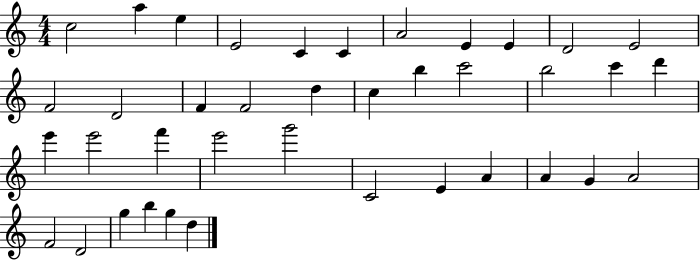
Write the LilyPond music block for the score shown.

{
  \clef treble
  \numericTimeSignature
  \time 4/4
  \key c \major
  c''2 a''4 e''4 | e'2 c'4 c'4 | a'2 e'4 e'4 | d'2 e'2 | \break f'2 d'2 | f'4 f'2 d''4 | c''4 b''4 c'''2 | b''2 c'''4 d'''4 | \break e'''4 e'''2 f'''4 | e'''2 g'''2 | c'2 e'4 a'4 | a'4 g'4 a'2 | \break f'2 d'2 | g''4 b''4 g''4 d''4 | \bar "|."
}